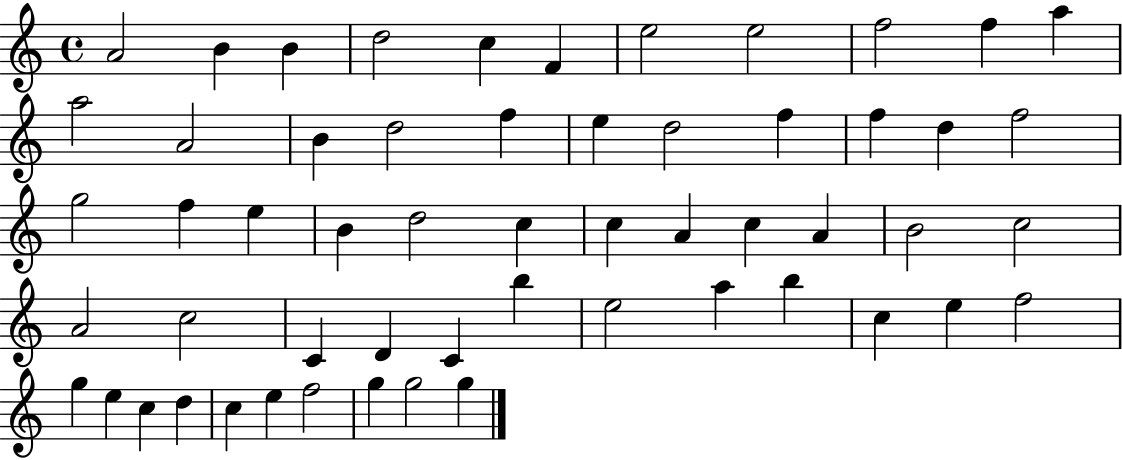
A4/h B4/q B4/q D5/h C5/q F4/q E5/h E5/h F5/h F5/q A5/q A5/h A4/h B4/q D5/h F5/q E5/q D5/h F5/q F5/q D5/q F5/h G5/h F5/q E5/q B4/q D5/h C5/q C5/q A4/q C5/q A4/q B4/h C5/h A4/h C5/h C4/q D4/q C4/q B5/q E5/h A5/q B5/q C5/q E5/q F5/h G5/q E5/q C5/q D5/q C5/q E5/q F5/h G5/q G5/h G5/q